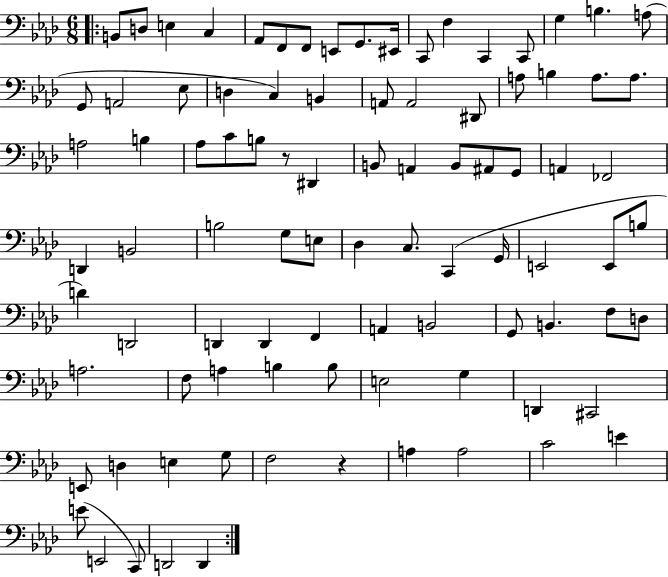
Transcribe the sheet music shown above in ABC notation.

X:1
T:
M:6/8
L:1/8
K:Ab clef=bass
|: =B,, =D, =E,2 C,2 | A,, F,, F,, =E,, G,,3/2 ^E,,/2 | C,, F,2 C,,2 C,, | G,2 =B,3 (=A, |
G,, =A,,4 E, | =D,2 C,2) =B,,2 | =A,, =A,,4 ^D,, | =A, =B,2 =A,3/2 =A,3/2 |
=A,4 =B,2 | A, C =B, z ^D,,2 | =B,, =A,,2 =B,, ^A,, G,, | =A,,2 _F,,4 |
=D,,2 =B,,4 | =B,4 G, =E, | D,2 C,3/2 (C,,2 G,,/2 | =E,,4 =E,, =B, |
=D2) =D,,4 | =D,,2 =D,,2 F,,2 | =A,,2 =B,,4 | G,, =B,,3 F, =D, |
=A,6 | F, =A,2 =B,2 =B, | =E,4 G,2 | =D,,2 ^C,,4 |
=E,, =D,2 =E,2 G, | F,4 z2 | =A,2 =A,4 | C4 =E2 |
(=E =E,,4 C,,) | =D,,4 =D,,2 :|